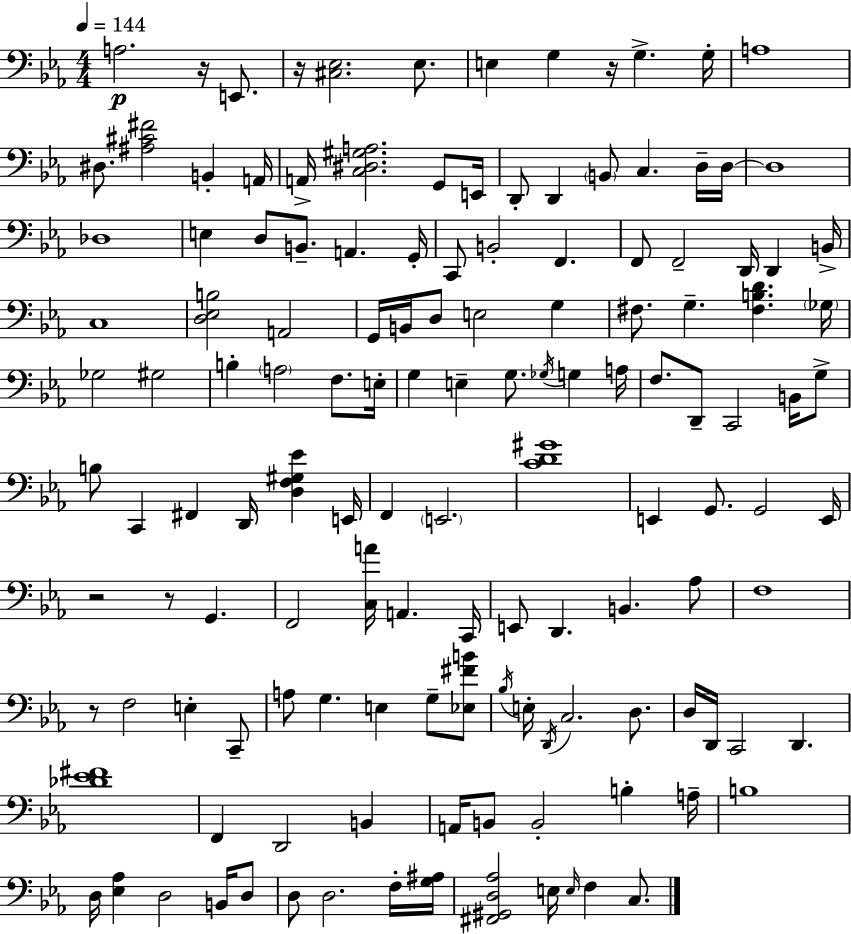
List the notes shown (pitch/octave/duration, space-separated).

A3/h. R/s E2/e. R/s [C#3,Eb3]/h. Eb3/e. E3/q G3/q R/s G3/q. G3/s A3/w D#3/e. [A#3,C#4,F#4]/h B2/q A2/s A2/s [C3,D#3,G#3,A3]/h. G2/e E2/s D2/e D2/q B2/e C3/q. D3/s D3/s D3/w Db3/w E3/q D3/e B2/e. A2/q. G2/s C2/e B2/h F2/q. F2/e F2/h D2/s D2/q B2/s C3/w [D3,Eb3,B3]/h A2/h G2/s B2/s D3/e E3/h G3/q F#3/e. G3/q. [F#3,B3,D4]/q. Gb3/s Gb3/h G#3/h B3/q A3/h F3/e. E3/s G3/q E3/q G3/e. {Gb3/s} G3/q A3/s F3/e. D2/e C2/h B2/s G3/e B3/e C2/q F#2/q D2/s [D3,F3,G#3,Eb4]/q E2/s F2/q E2/h. [C4,D4,G#4]/w E2/q G2/e. G2/h E2/s R/h R/e G2/q. F2/h [C3,A4]/s A2/q. C2/s E2/e D2/q. B2/q. Ab3/e F3/w R/e F3/h E3/q C2/e A3/e G3/q. E3/q G3/e [Eb3,F#4,B4]/e {Bb3/s} E3/s {D2/s} C3/h. D3/e. D3/s D2/s C2/h D2/q. [Db4,Eb4,F#4]/w F2/q D2/h B2/q A2/s B2/e B2/h B3/q A3/s B3/w D3/s [Eb3,Ab3]/q D3/h B2/s D3/e D3/e D3/h. F3/s [G3,A#3]/s [F#2,G#2,D3,Ab3]/h E3/s {E3/s} F3/q C3/e.